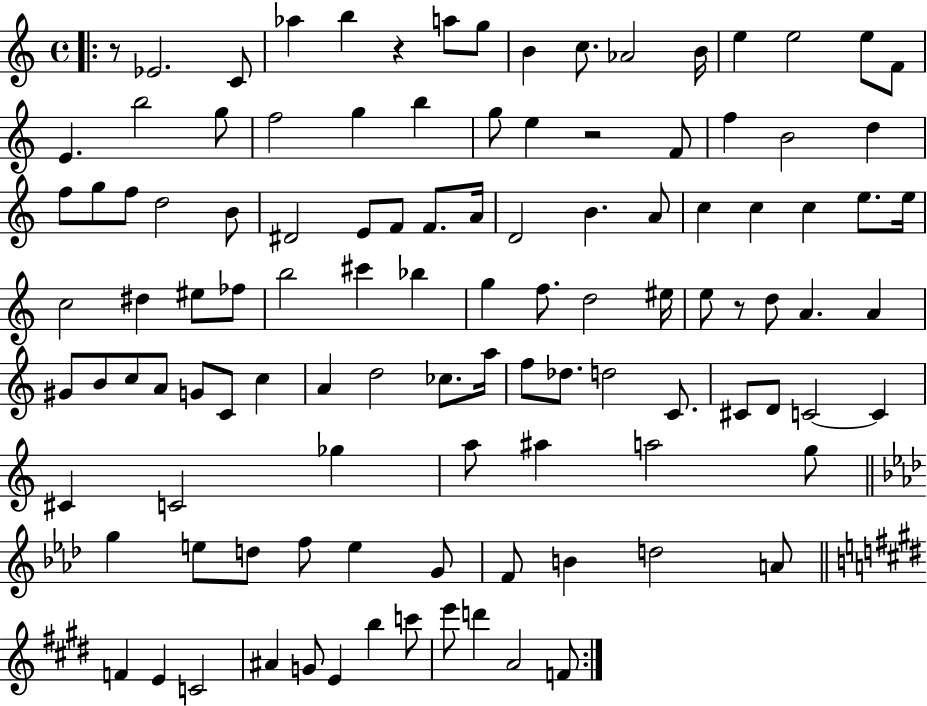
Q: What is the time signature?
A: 4/4